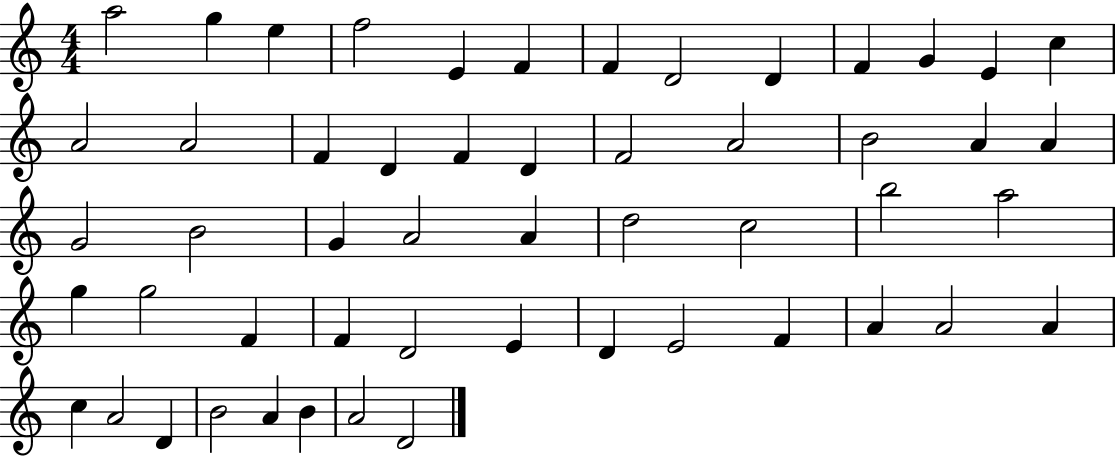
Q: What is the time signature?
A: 4/4